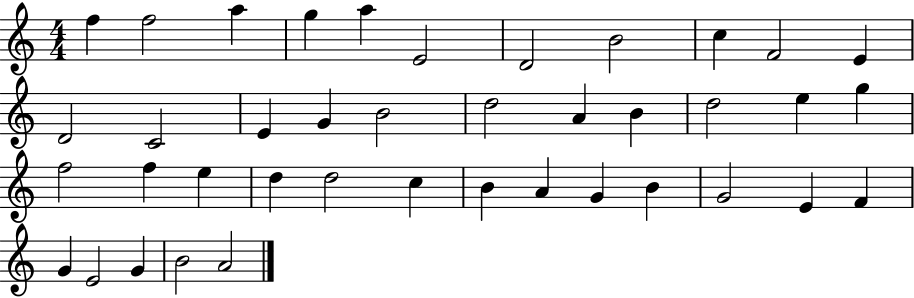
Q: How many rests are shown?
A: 0